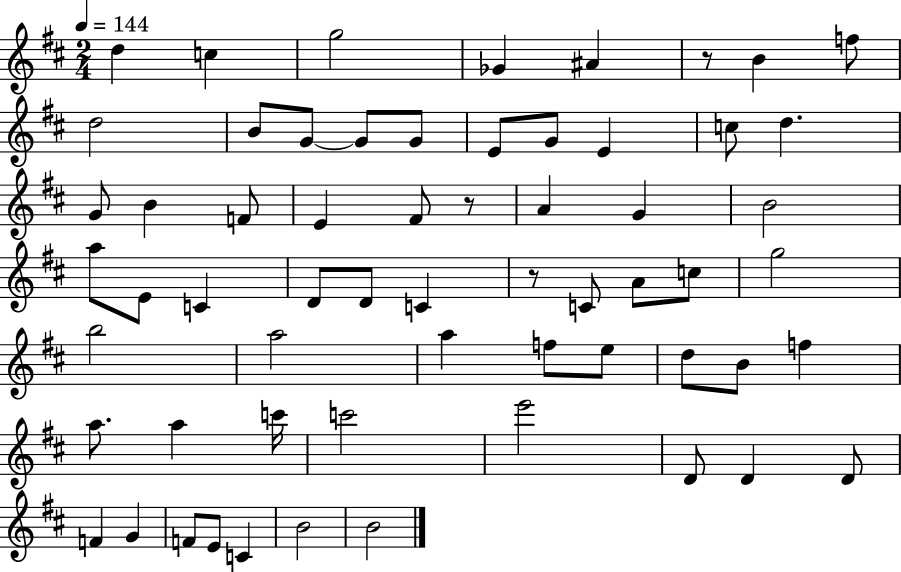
{
  \clef treble
  \numericTimeSignature
  \time 2/4
  \key d \major
  \tempo 4 = 144
  d''4 c''4 | g''2 | ges'4 ais'4 | r8 b'4 f''8 | \break d''2 | b'8 g'8~ g'8 g'8 | e'8 g'8 e'4 | c''8 d''4. | \break g'8 b'4 f'8 | e'4 fis'8 r8 | a'4 g'4 | b'2 | \break a''8 e'8 c'4 | d'8 d'8 c'4 | r8 c'8 a'8 c''8 | g''2 | \break b''2 | a''2 | a''4 f''8 e''8 | d''8 b'8 f''4 | \break a''8. a''4 c'''16 | c'''2 | e'''2 | d'8 d'4 d'8 | \break f'4 g'4 | f'8 e'8 c'4 | b'2 | b'2 | \break \bar "|."
}